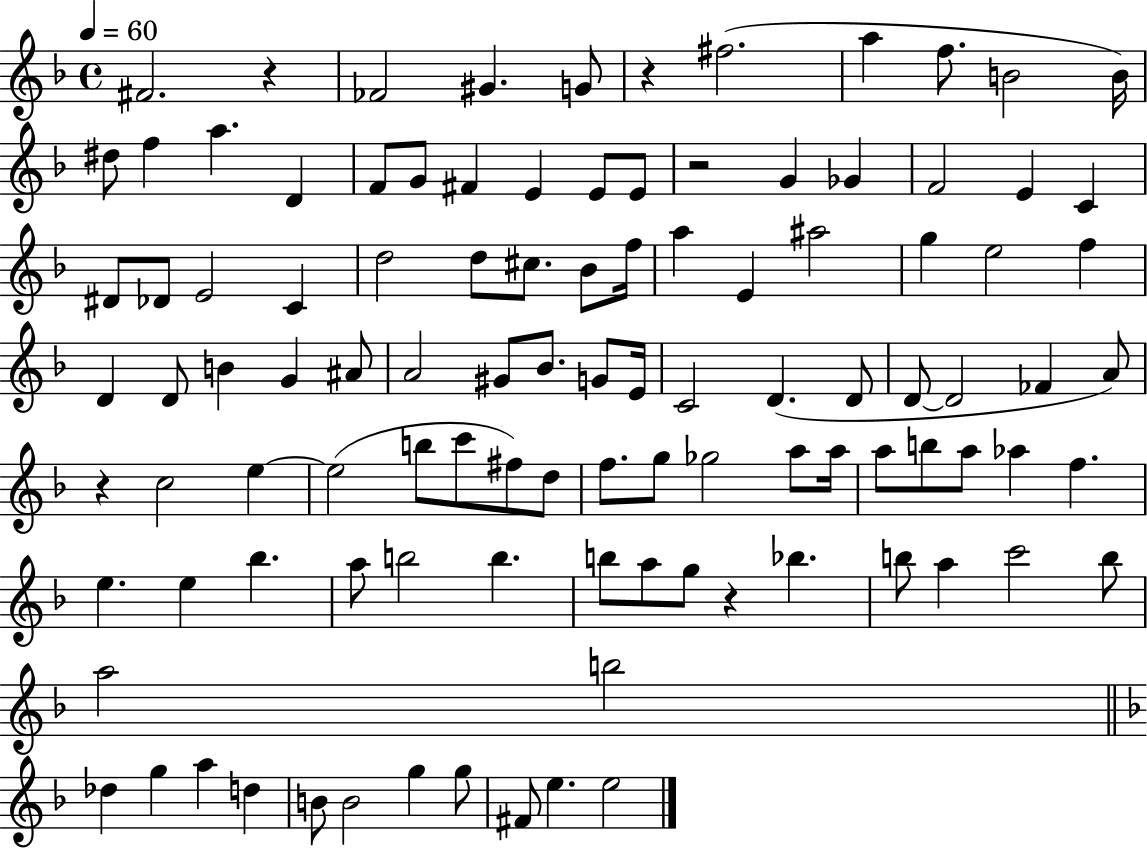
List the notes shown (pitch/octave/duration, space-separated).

F#4/h. R/q Fb4/h G#4/q. G4/e R/q F#5/h. A5/q F5/e. B4/h B4/s D#5/e F5/q A5/q. D4/q F4/e G4/e F#4/q E4/q E4/e E4/e R/h G4/q Gb4/q F4/h E4/q C4/q D#4/e Db4/e E4/h C4/q D5/h D5/e C#5/e. Bb4/e F5/s A5/q E4/q A#5/h G5/q E5/h F5/q D4/q D4/e B4/q G4/q A#4/e A4/h G#4/e Bb4/e. G4/e E4/s C4/h D4/q. D4/e D4/e D4/h Fb4/q A4/e R/q C5/h E5/q E5/h B5/e C6/e F#5/e D5/e F5/e. G5/e Gb5/h A5/e A5/s A5/e B5/e A5/e Ab5/q F5/q. E5/q. E5/q Bb5/q. A5/e B5/h B5/q. B5/e A5/e G5/e R/q Bb5/q. B5/e A5/q C6/h B5/e A5/h B5/h Db5/q G5/q A5/q D5/q B4/e B4/h G5/q G5/e F#4/e E5/q. E5/h